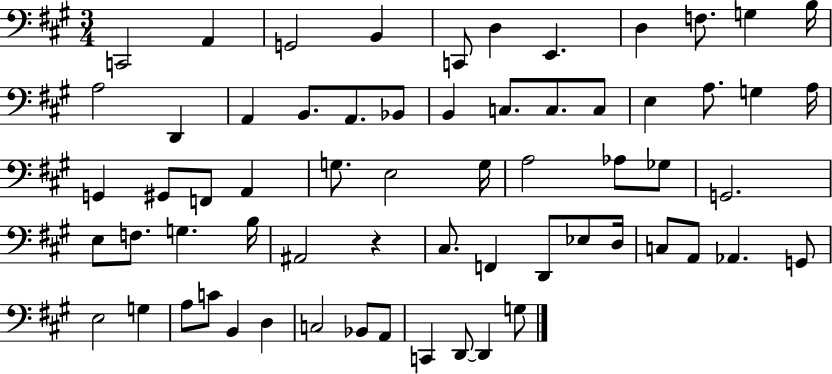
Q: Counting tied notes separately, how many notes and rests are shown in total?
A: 64